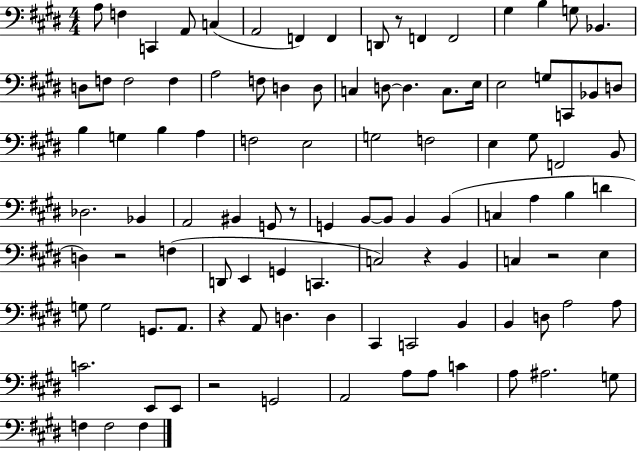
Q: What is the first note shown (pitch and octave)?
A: A3